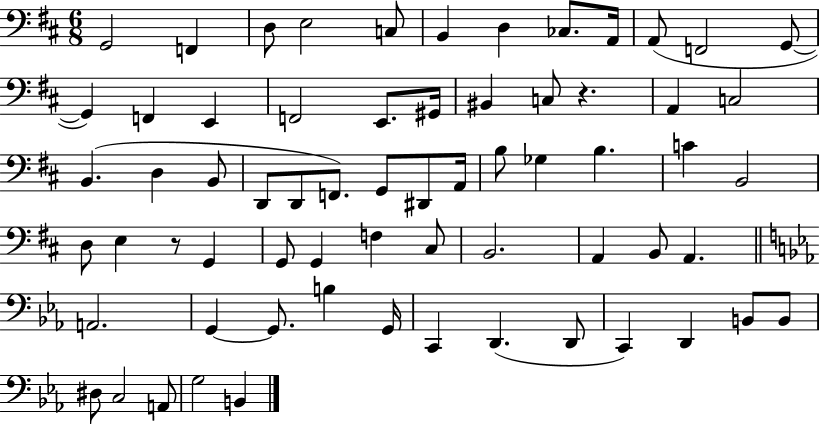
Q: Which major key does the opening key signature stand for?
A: D major